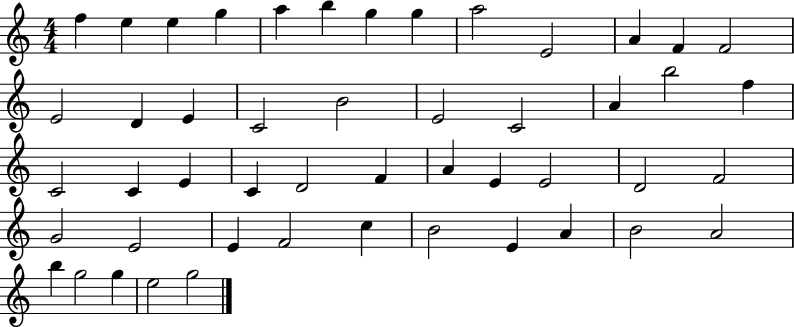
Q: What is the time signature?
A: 4/4